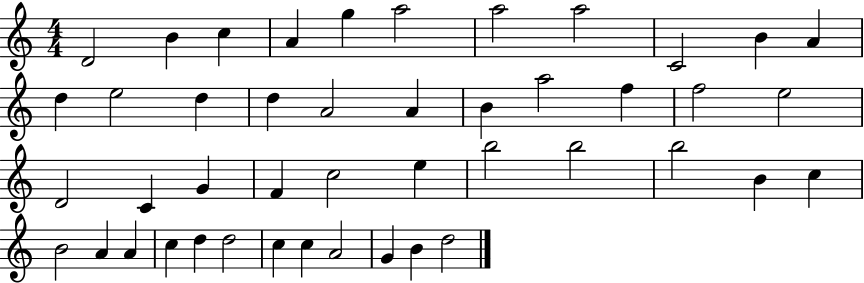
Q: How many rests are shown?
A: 0